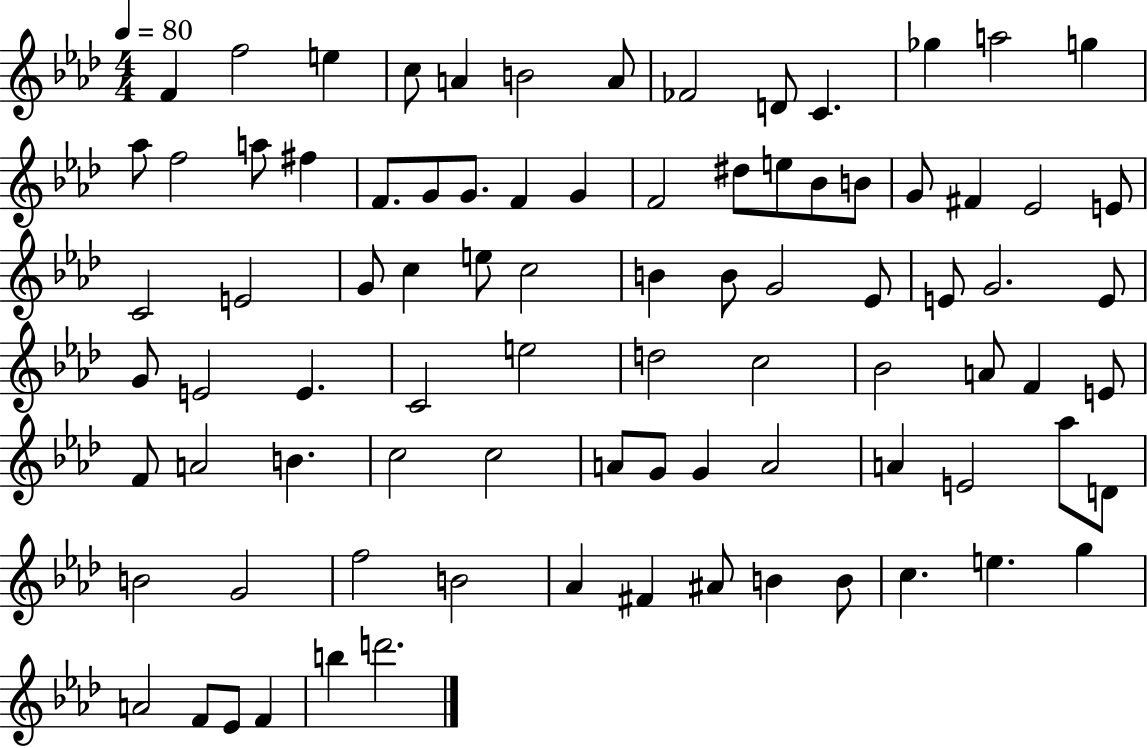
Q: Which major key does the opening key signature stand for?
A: Ab major